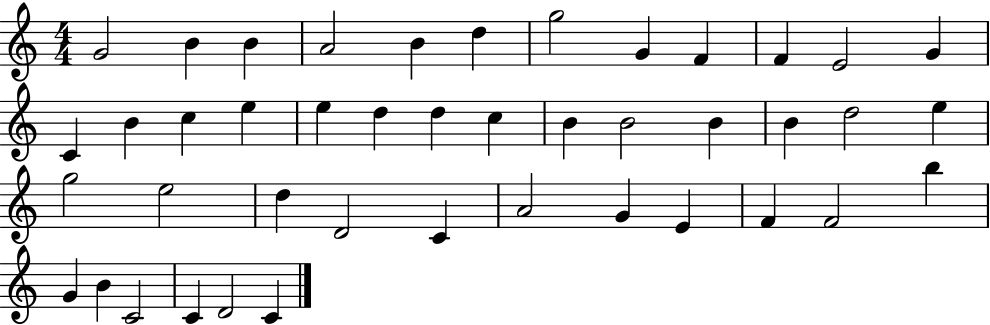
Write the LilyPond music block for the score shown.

{
  \clef treble
  \numericTimeSignature
  \time 4/4
  \key c \major
  g'2 b'4 b'4 | a'2 b'4 d''4 | g''2 g'4 f'4 | f'4 e'2 g'4 | \break c'4 b'4 c''4 e''4 | e''4 d''4 d''4 c''4 | b'4 b'2 b'4 | b'4 d''2 e''4 | \break g''2 e''2 | d''4 d'2 c'4 | a'2 g'4 e'4 | f'4 f'2 b''4 | \break g'4 b'4 c'2 | c'4 d'2 c'4 | \bar "|."
}